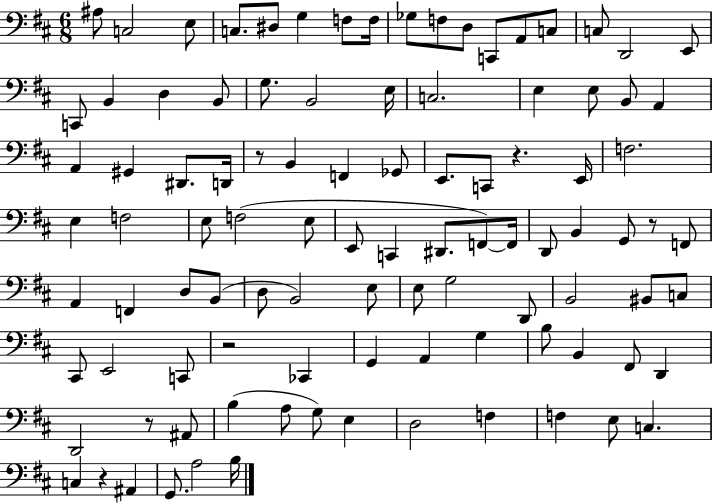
X:1
T:
M:6/8
L:1/8
K:D clef=bass
^A, =C,4 E, | =C,3/2 ^D, G,2 =F, =F,/2 | _G, =F, D, =C,, A,, =C, | =C, D,,4 E,, |
=C,, B,,2 D,2 B,, | G,3/2 B,,4 E,/2 | =C,6 | E,2 E, B,, A,,2 |
A,,2 ^G,,2 ^D,,3/2 =D,,/2 | z B,,2 =F,,2 _G,, | E,,3/2 =C,, z3 E,,/2 | =F,6 |
E,2 =F,4 | E, (=F,4 E, | E,, =C,,2 ^D,,3/2 =F,,-) =F,,/2 | D,, B,,2 G,, z =F,, |
A,,2 =F,,2 D, (B,, | D, B,,4) E, | E, G,4 D,, | B,,4 ^B,, =C, |
C,, E,,4 =C,, | z4 _C,,2 | G,,2 A,,2 G,2 | B, B,,2 F,, D,,2 |
D,,4 z ^A,, | (B,2 A, G,) E,2 | D,4 =F,2 | =F,2 E, =C,3 |
=C,2 z2 ^A,,2 | G,,3/2 A,4 B,/2 |]